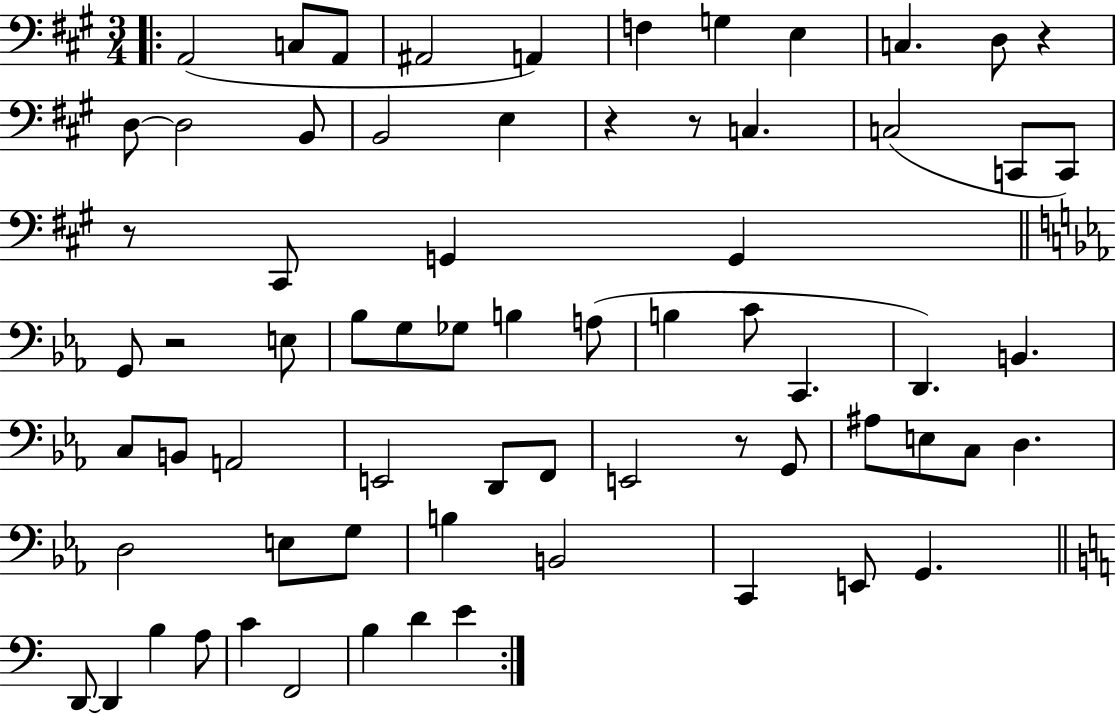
{
  \clef bass
  \numericTimeSignature
  \time 3/4
  \key a \major
  \repeat volta 2 { \bar ".|:" a,2( c8 a,8 | ais,2 a,4) | f4 g4 e4 | c4. d8 r4 | \break d8~ d2 b,8 | b,2 e4 | r4 r8 c4. | c2( c,8 c,8) | \break r8 cis,8 g,4 g,4 | \bar "||" \break \key c \minor g,8 r2 e8 | bes8 g8 ges8 b4 a8( | b4 c'8 c,4. | d,4.) b,4. | \break c8 b,8 a,2 | e,2 d,8 f,8 | e,2 r8 g,8 | ais8 e8 c8 d4. | \break d2 e8 g8 | b4 b,2 | c,4 e,8 g,4. | \bar "||" \break \key c \major d,8~ d,4 b4 a8 | c'4 f,2 | b4 d'4 e'4 | }
}